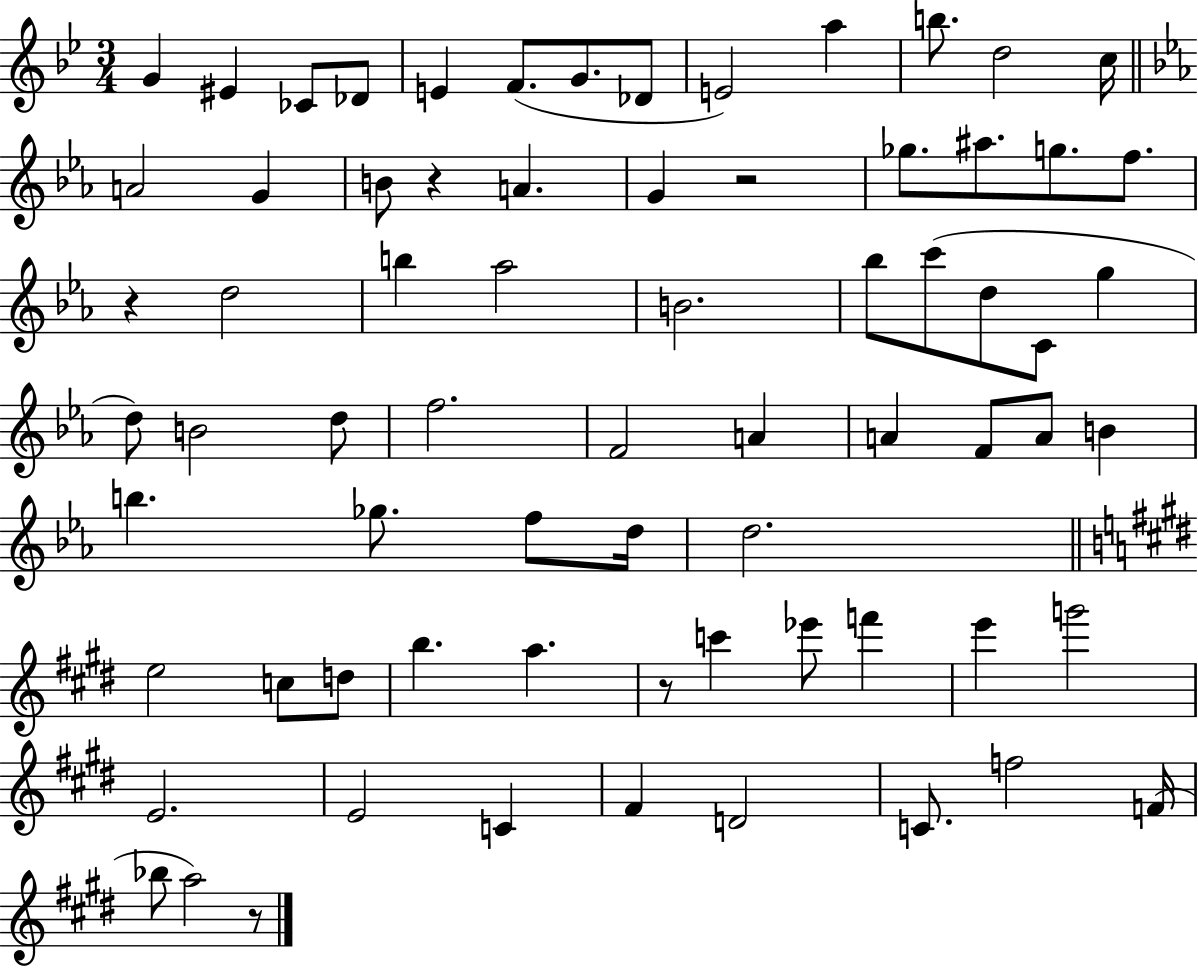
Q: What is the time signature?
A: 3/4